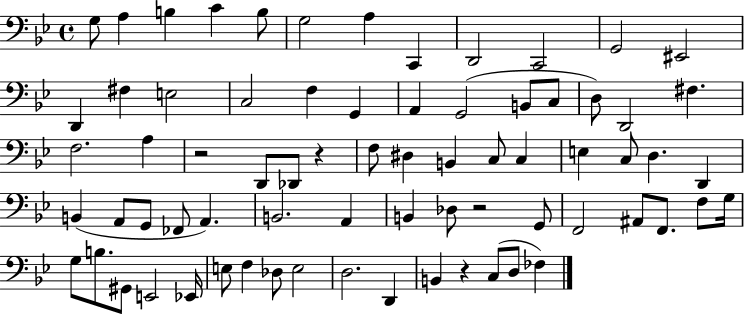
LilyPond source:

{
  \clef bass
  \time 4/4
  \defaultTimeSignature
  \key bes \major
  g8 a4 b4 c'4 b8 | g2 a4 c,4 | d,2 c,2 | g,2 eis,2 | \break d,4 fis4 e2 | c2 f4 g,4 | a,4 g,2( b,8 c8 | d8) d,2 fis4. | \break f2. a4 | r2 d,8 des,8 r4 | f8 dis4 b,4 c8 c4 | e4 c8 d4. d,4 | \break b,4( a,8 g,8 fes,8 a,4.) | b,2. a,4 | b,4 des8 r2 g,8 | f,2 ais,8 f,8. f8 g16 | \break g8 b8. gis,8 e,2 ees,16 | e8 f4 des8 e2 | d2. d,4 | b,4 r4 c8( d8 fes4) | \break \bar "|."
}